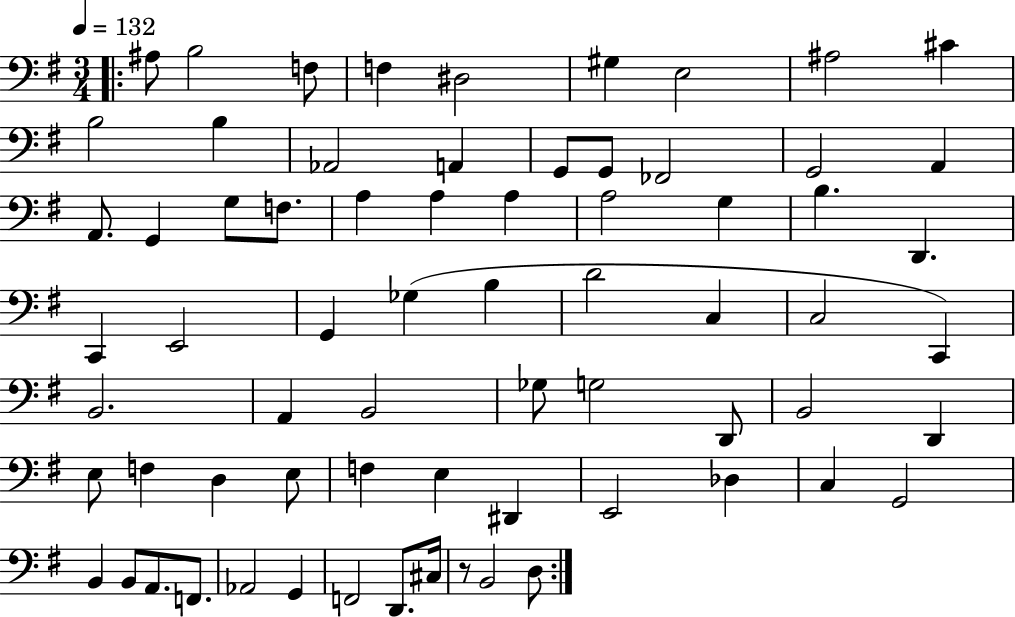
{
  \clef bass
  \numericTimeSignature
  \time 3/4
  \key g \major
  \tempo 4 = 132
  \repeat volta 2 { \bar ".|:" ais8 b2 f8 | f4 dis2 | gis4 e2 | ais2 cis'4 | \break b2 b4 | aes,2 a,4 | g,8 g,8 fes,2 | g,2 a,4 | \break a,8. g,4 g8 f8. | a4 a4 a4 | a2 g4 | b4. d,4. | \break c,4 e,2 | g,4 ges4( b4 | d'2 c4 | c2 c,4) | \break b,2. | a,4 b,2 | ges8 g2 d,8 | b,2 d,4 | \break e8 f4 d4 e8 | f4 e4 dis,4 | e,2 des4 | c4 g,2 | \break b,4 b,8 a,8. f,8. | aes,2 g,4 | f,2 d,8. cis16 | r8 b,2 d8 | \break }
}